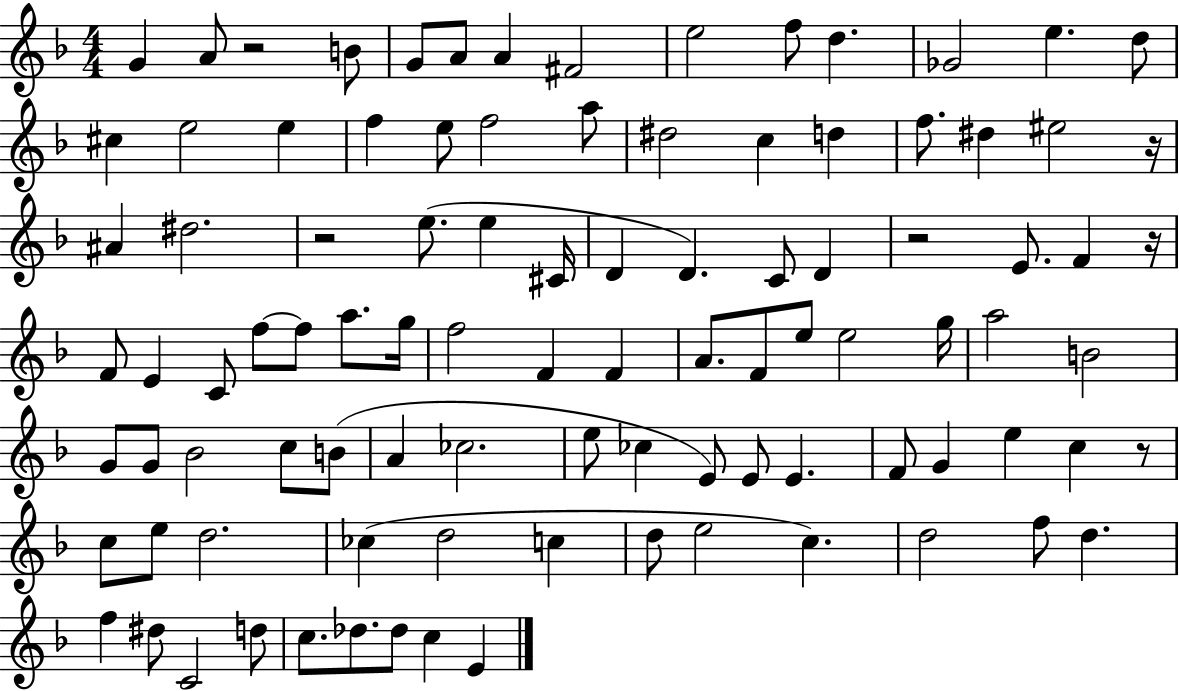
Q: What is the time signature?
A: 4/4